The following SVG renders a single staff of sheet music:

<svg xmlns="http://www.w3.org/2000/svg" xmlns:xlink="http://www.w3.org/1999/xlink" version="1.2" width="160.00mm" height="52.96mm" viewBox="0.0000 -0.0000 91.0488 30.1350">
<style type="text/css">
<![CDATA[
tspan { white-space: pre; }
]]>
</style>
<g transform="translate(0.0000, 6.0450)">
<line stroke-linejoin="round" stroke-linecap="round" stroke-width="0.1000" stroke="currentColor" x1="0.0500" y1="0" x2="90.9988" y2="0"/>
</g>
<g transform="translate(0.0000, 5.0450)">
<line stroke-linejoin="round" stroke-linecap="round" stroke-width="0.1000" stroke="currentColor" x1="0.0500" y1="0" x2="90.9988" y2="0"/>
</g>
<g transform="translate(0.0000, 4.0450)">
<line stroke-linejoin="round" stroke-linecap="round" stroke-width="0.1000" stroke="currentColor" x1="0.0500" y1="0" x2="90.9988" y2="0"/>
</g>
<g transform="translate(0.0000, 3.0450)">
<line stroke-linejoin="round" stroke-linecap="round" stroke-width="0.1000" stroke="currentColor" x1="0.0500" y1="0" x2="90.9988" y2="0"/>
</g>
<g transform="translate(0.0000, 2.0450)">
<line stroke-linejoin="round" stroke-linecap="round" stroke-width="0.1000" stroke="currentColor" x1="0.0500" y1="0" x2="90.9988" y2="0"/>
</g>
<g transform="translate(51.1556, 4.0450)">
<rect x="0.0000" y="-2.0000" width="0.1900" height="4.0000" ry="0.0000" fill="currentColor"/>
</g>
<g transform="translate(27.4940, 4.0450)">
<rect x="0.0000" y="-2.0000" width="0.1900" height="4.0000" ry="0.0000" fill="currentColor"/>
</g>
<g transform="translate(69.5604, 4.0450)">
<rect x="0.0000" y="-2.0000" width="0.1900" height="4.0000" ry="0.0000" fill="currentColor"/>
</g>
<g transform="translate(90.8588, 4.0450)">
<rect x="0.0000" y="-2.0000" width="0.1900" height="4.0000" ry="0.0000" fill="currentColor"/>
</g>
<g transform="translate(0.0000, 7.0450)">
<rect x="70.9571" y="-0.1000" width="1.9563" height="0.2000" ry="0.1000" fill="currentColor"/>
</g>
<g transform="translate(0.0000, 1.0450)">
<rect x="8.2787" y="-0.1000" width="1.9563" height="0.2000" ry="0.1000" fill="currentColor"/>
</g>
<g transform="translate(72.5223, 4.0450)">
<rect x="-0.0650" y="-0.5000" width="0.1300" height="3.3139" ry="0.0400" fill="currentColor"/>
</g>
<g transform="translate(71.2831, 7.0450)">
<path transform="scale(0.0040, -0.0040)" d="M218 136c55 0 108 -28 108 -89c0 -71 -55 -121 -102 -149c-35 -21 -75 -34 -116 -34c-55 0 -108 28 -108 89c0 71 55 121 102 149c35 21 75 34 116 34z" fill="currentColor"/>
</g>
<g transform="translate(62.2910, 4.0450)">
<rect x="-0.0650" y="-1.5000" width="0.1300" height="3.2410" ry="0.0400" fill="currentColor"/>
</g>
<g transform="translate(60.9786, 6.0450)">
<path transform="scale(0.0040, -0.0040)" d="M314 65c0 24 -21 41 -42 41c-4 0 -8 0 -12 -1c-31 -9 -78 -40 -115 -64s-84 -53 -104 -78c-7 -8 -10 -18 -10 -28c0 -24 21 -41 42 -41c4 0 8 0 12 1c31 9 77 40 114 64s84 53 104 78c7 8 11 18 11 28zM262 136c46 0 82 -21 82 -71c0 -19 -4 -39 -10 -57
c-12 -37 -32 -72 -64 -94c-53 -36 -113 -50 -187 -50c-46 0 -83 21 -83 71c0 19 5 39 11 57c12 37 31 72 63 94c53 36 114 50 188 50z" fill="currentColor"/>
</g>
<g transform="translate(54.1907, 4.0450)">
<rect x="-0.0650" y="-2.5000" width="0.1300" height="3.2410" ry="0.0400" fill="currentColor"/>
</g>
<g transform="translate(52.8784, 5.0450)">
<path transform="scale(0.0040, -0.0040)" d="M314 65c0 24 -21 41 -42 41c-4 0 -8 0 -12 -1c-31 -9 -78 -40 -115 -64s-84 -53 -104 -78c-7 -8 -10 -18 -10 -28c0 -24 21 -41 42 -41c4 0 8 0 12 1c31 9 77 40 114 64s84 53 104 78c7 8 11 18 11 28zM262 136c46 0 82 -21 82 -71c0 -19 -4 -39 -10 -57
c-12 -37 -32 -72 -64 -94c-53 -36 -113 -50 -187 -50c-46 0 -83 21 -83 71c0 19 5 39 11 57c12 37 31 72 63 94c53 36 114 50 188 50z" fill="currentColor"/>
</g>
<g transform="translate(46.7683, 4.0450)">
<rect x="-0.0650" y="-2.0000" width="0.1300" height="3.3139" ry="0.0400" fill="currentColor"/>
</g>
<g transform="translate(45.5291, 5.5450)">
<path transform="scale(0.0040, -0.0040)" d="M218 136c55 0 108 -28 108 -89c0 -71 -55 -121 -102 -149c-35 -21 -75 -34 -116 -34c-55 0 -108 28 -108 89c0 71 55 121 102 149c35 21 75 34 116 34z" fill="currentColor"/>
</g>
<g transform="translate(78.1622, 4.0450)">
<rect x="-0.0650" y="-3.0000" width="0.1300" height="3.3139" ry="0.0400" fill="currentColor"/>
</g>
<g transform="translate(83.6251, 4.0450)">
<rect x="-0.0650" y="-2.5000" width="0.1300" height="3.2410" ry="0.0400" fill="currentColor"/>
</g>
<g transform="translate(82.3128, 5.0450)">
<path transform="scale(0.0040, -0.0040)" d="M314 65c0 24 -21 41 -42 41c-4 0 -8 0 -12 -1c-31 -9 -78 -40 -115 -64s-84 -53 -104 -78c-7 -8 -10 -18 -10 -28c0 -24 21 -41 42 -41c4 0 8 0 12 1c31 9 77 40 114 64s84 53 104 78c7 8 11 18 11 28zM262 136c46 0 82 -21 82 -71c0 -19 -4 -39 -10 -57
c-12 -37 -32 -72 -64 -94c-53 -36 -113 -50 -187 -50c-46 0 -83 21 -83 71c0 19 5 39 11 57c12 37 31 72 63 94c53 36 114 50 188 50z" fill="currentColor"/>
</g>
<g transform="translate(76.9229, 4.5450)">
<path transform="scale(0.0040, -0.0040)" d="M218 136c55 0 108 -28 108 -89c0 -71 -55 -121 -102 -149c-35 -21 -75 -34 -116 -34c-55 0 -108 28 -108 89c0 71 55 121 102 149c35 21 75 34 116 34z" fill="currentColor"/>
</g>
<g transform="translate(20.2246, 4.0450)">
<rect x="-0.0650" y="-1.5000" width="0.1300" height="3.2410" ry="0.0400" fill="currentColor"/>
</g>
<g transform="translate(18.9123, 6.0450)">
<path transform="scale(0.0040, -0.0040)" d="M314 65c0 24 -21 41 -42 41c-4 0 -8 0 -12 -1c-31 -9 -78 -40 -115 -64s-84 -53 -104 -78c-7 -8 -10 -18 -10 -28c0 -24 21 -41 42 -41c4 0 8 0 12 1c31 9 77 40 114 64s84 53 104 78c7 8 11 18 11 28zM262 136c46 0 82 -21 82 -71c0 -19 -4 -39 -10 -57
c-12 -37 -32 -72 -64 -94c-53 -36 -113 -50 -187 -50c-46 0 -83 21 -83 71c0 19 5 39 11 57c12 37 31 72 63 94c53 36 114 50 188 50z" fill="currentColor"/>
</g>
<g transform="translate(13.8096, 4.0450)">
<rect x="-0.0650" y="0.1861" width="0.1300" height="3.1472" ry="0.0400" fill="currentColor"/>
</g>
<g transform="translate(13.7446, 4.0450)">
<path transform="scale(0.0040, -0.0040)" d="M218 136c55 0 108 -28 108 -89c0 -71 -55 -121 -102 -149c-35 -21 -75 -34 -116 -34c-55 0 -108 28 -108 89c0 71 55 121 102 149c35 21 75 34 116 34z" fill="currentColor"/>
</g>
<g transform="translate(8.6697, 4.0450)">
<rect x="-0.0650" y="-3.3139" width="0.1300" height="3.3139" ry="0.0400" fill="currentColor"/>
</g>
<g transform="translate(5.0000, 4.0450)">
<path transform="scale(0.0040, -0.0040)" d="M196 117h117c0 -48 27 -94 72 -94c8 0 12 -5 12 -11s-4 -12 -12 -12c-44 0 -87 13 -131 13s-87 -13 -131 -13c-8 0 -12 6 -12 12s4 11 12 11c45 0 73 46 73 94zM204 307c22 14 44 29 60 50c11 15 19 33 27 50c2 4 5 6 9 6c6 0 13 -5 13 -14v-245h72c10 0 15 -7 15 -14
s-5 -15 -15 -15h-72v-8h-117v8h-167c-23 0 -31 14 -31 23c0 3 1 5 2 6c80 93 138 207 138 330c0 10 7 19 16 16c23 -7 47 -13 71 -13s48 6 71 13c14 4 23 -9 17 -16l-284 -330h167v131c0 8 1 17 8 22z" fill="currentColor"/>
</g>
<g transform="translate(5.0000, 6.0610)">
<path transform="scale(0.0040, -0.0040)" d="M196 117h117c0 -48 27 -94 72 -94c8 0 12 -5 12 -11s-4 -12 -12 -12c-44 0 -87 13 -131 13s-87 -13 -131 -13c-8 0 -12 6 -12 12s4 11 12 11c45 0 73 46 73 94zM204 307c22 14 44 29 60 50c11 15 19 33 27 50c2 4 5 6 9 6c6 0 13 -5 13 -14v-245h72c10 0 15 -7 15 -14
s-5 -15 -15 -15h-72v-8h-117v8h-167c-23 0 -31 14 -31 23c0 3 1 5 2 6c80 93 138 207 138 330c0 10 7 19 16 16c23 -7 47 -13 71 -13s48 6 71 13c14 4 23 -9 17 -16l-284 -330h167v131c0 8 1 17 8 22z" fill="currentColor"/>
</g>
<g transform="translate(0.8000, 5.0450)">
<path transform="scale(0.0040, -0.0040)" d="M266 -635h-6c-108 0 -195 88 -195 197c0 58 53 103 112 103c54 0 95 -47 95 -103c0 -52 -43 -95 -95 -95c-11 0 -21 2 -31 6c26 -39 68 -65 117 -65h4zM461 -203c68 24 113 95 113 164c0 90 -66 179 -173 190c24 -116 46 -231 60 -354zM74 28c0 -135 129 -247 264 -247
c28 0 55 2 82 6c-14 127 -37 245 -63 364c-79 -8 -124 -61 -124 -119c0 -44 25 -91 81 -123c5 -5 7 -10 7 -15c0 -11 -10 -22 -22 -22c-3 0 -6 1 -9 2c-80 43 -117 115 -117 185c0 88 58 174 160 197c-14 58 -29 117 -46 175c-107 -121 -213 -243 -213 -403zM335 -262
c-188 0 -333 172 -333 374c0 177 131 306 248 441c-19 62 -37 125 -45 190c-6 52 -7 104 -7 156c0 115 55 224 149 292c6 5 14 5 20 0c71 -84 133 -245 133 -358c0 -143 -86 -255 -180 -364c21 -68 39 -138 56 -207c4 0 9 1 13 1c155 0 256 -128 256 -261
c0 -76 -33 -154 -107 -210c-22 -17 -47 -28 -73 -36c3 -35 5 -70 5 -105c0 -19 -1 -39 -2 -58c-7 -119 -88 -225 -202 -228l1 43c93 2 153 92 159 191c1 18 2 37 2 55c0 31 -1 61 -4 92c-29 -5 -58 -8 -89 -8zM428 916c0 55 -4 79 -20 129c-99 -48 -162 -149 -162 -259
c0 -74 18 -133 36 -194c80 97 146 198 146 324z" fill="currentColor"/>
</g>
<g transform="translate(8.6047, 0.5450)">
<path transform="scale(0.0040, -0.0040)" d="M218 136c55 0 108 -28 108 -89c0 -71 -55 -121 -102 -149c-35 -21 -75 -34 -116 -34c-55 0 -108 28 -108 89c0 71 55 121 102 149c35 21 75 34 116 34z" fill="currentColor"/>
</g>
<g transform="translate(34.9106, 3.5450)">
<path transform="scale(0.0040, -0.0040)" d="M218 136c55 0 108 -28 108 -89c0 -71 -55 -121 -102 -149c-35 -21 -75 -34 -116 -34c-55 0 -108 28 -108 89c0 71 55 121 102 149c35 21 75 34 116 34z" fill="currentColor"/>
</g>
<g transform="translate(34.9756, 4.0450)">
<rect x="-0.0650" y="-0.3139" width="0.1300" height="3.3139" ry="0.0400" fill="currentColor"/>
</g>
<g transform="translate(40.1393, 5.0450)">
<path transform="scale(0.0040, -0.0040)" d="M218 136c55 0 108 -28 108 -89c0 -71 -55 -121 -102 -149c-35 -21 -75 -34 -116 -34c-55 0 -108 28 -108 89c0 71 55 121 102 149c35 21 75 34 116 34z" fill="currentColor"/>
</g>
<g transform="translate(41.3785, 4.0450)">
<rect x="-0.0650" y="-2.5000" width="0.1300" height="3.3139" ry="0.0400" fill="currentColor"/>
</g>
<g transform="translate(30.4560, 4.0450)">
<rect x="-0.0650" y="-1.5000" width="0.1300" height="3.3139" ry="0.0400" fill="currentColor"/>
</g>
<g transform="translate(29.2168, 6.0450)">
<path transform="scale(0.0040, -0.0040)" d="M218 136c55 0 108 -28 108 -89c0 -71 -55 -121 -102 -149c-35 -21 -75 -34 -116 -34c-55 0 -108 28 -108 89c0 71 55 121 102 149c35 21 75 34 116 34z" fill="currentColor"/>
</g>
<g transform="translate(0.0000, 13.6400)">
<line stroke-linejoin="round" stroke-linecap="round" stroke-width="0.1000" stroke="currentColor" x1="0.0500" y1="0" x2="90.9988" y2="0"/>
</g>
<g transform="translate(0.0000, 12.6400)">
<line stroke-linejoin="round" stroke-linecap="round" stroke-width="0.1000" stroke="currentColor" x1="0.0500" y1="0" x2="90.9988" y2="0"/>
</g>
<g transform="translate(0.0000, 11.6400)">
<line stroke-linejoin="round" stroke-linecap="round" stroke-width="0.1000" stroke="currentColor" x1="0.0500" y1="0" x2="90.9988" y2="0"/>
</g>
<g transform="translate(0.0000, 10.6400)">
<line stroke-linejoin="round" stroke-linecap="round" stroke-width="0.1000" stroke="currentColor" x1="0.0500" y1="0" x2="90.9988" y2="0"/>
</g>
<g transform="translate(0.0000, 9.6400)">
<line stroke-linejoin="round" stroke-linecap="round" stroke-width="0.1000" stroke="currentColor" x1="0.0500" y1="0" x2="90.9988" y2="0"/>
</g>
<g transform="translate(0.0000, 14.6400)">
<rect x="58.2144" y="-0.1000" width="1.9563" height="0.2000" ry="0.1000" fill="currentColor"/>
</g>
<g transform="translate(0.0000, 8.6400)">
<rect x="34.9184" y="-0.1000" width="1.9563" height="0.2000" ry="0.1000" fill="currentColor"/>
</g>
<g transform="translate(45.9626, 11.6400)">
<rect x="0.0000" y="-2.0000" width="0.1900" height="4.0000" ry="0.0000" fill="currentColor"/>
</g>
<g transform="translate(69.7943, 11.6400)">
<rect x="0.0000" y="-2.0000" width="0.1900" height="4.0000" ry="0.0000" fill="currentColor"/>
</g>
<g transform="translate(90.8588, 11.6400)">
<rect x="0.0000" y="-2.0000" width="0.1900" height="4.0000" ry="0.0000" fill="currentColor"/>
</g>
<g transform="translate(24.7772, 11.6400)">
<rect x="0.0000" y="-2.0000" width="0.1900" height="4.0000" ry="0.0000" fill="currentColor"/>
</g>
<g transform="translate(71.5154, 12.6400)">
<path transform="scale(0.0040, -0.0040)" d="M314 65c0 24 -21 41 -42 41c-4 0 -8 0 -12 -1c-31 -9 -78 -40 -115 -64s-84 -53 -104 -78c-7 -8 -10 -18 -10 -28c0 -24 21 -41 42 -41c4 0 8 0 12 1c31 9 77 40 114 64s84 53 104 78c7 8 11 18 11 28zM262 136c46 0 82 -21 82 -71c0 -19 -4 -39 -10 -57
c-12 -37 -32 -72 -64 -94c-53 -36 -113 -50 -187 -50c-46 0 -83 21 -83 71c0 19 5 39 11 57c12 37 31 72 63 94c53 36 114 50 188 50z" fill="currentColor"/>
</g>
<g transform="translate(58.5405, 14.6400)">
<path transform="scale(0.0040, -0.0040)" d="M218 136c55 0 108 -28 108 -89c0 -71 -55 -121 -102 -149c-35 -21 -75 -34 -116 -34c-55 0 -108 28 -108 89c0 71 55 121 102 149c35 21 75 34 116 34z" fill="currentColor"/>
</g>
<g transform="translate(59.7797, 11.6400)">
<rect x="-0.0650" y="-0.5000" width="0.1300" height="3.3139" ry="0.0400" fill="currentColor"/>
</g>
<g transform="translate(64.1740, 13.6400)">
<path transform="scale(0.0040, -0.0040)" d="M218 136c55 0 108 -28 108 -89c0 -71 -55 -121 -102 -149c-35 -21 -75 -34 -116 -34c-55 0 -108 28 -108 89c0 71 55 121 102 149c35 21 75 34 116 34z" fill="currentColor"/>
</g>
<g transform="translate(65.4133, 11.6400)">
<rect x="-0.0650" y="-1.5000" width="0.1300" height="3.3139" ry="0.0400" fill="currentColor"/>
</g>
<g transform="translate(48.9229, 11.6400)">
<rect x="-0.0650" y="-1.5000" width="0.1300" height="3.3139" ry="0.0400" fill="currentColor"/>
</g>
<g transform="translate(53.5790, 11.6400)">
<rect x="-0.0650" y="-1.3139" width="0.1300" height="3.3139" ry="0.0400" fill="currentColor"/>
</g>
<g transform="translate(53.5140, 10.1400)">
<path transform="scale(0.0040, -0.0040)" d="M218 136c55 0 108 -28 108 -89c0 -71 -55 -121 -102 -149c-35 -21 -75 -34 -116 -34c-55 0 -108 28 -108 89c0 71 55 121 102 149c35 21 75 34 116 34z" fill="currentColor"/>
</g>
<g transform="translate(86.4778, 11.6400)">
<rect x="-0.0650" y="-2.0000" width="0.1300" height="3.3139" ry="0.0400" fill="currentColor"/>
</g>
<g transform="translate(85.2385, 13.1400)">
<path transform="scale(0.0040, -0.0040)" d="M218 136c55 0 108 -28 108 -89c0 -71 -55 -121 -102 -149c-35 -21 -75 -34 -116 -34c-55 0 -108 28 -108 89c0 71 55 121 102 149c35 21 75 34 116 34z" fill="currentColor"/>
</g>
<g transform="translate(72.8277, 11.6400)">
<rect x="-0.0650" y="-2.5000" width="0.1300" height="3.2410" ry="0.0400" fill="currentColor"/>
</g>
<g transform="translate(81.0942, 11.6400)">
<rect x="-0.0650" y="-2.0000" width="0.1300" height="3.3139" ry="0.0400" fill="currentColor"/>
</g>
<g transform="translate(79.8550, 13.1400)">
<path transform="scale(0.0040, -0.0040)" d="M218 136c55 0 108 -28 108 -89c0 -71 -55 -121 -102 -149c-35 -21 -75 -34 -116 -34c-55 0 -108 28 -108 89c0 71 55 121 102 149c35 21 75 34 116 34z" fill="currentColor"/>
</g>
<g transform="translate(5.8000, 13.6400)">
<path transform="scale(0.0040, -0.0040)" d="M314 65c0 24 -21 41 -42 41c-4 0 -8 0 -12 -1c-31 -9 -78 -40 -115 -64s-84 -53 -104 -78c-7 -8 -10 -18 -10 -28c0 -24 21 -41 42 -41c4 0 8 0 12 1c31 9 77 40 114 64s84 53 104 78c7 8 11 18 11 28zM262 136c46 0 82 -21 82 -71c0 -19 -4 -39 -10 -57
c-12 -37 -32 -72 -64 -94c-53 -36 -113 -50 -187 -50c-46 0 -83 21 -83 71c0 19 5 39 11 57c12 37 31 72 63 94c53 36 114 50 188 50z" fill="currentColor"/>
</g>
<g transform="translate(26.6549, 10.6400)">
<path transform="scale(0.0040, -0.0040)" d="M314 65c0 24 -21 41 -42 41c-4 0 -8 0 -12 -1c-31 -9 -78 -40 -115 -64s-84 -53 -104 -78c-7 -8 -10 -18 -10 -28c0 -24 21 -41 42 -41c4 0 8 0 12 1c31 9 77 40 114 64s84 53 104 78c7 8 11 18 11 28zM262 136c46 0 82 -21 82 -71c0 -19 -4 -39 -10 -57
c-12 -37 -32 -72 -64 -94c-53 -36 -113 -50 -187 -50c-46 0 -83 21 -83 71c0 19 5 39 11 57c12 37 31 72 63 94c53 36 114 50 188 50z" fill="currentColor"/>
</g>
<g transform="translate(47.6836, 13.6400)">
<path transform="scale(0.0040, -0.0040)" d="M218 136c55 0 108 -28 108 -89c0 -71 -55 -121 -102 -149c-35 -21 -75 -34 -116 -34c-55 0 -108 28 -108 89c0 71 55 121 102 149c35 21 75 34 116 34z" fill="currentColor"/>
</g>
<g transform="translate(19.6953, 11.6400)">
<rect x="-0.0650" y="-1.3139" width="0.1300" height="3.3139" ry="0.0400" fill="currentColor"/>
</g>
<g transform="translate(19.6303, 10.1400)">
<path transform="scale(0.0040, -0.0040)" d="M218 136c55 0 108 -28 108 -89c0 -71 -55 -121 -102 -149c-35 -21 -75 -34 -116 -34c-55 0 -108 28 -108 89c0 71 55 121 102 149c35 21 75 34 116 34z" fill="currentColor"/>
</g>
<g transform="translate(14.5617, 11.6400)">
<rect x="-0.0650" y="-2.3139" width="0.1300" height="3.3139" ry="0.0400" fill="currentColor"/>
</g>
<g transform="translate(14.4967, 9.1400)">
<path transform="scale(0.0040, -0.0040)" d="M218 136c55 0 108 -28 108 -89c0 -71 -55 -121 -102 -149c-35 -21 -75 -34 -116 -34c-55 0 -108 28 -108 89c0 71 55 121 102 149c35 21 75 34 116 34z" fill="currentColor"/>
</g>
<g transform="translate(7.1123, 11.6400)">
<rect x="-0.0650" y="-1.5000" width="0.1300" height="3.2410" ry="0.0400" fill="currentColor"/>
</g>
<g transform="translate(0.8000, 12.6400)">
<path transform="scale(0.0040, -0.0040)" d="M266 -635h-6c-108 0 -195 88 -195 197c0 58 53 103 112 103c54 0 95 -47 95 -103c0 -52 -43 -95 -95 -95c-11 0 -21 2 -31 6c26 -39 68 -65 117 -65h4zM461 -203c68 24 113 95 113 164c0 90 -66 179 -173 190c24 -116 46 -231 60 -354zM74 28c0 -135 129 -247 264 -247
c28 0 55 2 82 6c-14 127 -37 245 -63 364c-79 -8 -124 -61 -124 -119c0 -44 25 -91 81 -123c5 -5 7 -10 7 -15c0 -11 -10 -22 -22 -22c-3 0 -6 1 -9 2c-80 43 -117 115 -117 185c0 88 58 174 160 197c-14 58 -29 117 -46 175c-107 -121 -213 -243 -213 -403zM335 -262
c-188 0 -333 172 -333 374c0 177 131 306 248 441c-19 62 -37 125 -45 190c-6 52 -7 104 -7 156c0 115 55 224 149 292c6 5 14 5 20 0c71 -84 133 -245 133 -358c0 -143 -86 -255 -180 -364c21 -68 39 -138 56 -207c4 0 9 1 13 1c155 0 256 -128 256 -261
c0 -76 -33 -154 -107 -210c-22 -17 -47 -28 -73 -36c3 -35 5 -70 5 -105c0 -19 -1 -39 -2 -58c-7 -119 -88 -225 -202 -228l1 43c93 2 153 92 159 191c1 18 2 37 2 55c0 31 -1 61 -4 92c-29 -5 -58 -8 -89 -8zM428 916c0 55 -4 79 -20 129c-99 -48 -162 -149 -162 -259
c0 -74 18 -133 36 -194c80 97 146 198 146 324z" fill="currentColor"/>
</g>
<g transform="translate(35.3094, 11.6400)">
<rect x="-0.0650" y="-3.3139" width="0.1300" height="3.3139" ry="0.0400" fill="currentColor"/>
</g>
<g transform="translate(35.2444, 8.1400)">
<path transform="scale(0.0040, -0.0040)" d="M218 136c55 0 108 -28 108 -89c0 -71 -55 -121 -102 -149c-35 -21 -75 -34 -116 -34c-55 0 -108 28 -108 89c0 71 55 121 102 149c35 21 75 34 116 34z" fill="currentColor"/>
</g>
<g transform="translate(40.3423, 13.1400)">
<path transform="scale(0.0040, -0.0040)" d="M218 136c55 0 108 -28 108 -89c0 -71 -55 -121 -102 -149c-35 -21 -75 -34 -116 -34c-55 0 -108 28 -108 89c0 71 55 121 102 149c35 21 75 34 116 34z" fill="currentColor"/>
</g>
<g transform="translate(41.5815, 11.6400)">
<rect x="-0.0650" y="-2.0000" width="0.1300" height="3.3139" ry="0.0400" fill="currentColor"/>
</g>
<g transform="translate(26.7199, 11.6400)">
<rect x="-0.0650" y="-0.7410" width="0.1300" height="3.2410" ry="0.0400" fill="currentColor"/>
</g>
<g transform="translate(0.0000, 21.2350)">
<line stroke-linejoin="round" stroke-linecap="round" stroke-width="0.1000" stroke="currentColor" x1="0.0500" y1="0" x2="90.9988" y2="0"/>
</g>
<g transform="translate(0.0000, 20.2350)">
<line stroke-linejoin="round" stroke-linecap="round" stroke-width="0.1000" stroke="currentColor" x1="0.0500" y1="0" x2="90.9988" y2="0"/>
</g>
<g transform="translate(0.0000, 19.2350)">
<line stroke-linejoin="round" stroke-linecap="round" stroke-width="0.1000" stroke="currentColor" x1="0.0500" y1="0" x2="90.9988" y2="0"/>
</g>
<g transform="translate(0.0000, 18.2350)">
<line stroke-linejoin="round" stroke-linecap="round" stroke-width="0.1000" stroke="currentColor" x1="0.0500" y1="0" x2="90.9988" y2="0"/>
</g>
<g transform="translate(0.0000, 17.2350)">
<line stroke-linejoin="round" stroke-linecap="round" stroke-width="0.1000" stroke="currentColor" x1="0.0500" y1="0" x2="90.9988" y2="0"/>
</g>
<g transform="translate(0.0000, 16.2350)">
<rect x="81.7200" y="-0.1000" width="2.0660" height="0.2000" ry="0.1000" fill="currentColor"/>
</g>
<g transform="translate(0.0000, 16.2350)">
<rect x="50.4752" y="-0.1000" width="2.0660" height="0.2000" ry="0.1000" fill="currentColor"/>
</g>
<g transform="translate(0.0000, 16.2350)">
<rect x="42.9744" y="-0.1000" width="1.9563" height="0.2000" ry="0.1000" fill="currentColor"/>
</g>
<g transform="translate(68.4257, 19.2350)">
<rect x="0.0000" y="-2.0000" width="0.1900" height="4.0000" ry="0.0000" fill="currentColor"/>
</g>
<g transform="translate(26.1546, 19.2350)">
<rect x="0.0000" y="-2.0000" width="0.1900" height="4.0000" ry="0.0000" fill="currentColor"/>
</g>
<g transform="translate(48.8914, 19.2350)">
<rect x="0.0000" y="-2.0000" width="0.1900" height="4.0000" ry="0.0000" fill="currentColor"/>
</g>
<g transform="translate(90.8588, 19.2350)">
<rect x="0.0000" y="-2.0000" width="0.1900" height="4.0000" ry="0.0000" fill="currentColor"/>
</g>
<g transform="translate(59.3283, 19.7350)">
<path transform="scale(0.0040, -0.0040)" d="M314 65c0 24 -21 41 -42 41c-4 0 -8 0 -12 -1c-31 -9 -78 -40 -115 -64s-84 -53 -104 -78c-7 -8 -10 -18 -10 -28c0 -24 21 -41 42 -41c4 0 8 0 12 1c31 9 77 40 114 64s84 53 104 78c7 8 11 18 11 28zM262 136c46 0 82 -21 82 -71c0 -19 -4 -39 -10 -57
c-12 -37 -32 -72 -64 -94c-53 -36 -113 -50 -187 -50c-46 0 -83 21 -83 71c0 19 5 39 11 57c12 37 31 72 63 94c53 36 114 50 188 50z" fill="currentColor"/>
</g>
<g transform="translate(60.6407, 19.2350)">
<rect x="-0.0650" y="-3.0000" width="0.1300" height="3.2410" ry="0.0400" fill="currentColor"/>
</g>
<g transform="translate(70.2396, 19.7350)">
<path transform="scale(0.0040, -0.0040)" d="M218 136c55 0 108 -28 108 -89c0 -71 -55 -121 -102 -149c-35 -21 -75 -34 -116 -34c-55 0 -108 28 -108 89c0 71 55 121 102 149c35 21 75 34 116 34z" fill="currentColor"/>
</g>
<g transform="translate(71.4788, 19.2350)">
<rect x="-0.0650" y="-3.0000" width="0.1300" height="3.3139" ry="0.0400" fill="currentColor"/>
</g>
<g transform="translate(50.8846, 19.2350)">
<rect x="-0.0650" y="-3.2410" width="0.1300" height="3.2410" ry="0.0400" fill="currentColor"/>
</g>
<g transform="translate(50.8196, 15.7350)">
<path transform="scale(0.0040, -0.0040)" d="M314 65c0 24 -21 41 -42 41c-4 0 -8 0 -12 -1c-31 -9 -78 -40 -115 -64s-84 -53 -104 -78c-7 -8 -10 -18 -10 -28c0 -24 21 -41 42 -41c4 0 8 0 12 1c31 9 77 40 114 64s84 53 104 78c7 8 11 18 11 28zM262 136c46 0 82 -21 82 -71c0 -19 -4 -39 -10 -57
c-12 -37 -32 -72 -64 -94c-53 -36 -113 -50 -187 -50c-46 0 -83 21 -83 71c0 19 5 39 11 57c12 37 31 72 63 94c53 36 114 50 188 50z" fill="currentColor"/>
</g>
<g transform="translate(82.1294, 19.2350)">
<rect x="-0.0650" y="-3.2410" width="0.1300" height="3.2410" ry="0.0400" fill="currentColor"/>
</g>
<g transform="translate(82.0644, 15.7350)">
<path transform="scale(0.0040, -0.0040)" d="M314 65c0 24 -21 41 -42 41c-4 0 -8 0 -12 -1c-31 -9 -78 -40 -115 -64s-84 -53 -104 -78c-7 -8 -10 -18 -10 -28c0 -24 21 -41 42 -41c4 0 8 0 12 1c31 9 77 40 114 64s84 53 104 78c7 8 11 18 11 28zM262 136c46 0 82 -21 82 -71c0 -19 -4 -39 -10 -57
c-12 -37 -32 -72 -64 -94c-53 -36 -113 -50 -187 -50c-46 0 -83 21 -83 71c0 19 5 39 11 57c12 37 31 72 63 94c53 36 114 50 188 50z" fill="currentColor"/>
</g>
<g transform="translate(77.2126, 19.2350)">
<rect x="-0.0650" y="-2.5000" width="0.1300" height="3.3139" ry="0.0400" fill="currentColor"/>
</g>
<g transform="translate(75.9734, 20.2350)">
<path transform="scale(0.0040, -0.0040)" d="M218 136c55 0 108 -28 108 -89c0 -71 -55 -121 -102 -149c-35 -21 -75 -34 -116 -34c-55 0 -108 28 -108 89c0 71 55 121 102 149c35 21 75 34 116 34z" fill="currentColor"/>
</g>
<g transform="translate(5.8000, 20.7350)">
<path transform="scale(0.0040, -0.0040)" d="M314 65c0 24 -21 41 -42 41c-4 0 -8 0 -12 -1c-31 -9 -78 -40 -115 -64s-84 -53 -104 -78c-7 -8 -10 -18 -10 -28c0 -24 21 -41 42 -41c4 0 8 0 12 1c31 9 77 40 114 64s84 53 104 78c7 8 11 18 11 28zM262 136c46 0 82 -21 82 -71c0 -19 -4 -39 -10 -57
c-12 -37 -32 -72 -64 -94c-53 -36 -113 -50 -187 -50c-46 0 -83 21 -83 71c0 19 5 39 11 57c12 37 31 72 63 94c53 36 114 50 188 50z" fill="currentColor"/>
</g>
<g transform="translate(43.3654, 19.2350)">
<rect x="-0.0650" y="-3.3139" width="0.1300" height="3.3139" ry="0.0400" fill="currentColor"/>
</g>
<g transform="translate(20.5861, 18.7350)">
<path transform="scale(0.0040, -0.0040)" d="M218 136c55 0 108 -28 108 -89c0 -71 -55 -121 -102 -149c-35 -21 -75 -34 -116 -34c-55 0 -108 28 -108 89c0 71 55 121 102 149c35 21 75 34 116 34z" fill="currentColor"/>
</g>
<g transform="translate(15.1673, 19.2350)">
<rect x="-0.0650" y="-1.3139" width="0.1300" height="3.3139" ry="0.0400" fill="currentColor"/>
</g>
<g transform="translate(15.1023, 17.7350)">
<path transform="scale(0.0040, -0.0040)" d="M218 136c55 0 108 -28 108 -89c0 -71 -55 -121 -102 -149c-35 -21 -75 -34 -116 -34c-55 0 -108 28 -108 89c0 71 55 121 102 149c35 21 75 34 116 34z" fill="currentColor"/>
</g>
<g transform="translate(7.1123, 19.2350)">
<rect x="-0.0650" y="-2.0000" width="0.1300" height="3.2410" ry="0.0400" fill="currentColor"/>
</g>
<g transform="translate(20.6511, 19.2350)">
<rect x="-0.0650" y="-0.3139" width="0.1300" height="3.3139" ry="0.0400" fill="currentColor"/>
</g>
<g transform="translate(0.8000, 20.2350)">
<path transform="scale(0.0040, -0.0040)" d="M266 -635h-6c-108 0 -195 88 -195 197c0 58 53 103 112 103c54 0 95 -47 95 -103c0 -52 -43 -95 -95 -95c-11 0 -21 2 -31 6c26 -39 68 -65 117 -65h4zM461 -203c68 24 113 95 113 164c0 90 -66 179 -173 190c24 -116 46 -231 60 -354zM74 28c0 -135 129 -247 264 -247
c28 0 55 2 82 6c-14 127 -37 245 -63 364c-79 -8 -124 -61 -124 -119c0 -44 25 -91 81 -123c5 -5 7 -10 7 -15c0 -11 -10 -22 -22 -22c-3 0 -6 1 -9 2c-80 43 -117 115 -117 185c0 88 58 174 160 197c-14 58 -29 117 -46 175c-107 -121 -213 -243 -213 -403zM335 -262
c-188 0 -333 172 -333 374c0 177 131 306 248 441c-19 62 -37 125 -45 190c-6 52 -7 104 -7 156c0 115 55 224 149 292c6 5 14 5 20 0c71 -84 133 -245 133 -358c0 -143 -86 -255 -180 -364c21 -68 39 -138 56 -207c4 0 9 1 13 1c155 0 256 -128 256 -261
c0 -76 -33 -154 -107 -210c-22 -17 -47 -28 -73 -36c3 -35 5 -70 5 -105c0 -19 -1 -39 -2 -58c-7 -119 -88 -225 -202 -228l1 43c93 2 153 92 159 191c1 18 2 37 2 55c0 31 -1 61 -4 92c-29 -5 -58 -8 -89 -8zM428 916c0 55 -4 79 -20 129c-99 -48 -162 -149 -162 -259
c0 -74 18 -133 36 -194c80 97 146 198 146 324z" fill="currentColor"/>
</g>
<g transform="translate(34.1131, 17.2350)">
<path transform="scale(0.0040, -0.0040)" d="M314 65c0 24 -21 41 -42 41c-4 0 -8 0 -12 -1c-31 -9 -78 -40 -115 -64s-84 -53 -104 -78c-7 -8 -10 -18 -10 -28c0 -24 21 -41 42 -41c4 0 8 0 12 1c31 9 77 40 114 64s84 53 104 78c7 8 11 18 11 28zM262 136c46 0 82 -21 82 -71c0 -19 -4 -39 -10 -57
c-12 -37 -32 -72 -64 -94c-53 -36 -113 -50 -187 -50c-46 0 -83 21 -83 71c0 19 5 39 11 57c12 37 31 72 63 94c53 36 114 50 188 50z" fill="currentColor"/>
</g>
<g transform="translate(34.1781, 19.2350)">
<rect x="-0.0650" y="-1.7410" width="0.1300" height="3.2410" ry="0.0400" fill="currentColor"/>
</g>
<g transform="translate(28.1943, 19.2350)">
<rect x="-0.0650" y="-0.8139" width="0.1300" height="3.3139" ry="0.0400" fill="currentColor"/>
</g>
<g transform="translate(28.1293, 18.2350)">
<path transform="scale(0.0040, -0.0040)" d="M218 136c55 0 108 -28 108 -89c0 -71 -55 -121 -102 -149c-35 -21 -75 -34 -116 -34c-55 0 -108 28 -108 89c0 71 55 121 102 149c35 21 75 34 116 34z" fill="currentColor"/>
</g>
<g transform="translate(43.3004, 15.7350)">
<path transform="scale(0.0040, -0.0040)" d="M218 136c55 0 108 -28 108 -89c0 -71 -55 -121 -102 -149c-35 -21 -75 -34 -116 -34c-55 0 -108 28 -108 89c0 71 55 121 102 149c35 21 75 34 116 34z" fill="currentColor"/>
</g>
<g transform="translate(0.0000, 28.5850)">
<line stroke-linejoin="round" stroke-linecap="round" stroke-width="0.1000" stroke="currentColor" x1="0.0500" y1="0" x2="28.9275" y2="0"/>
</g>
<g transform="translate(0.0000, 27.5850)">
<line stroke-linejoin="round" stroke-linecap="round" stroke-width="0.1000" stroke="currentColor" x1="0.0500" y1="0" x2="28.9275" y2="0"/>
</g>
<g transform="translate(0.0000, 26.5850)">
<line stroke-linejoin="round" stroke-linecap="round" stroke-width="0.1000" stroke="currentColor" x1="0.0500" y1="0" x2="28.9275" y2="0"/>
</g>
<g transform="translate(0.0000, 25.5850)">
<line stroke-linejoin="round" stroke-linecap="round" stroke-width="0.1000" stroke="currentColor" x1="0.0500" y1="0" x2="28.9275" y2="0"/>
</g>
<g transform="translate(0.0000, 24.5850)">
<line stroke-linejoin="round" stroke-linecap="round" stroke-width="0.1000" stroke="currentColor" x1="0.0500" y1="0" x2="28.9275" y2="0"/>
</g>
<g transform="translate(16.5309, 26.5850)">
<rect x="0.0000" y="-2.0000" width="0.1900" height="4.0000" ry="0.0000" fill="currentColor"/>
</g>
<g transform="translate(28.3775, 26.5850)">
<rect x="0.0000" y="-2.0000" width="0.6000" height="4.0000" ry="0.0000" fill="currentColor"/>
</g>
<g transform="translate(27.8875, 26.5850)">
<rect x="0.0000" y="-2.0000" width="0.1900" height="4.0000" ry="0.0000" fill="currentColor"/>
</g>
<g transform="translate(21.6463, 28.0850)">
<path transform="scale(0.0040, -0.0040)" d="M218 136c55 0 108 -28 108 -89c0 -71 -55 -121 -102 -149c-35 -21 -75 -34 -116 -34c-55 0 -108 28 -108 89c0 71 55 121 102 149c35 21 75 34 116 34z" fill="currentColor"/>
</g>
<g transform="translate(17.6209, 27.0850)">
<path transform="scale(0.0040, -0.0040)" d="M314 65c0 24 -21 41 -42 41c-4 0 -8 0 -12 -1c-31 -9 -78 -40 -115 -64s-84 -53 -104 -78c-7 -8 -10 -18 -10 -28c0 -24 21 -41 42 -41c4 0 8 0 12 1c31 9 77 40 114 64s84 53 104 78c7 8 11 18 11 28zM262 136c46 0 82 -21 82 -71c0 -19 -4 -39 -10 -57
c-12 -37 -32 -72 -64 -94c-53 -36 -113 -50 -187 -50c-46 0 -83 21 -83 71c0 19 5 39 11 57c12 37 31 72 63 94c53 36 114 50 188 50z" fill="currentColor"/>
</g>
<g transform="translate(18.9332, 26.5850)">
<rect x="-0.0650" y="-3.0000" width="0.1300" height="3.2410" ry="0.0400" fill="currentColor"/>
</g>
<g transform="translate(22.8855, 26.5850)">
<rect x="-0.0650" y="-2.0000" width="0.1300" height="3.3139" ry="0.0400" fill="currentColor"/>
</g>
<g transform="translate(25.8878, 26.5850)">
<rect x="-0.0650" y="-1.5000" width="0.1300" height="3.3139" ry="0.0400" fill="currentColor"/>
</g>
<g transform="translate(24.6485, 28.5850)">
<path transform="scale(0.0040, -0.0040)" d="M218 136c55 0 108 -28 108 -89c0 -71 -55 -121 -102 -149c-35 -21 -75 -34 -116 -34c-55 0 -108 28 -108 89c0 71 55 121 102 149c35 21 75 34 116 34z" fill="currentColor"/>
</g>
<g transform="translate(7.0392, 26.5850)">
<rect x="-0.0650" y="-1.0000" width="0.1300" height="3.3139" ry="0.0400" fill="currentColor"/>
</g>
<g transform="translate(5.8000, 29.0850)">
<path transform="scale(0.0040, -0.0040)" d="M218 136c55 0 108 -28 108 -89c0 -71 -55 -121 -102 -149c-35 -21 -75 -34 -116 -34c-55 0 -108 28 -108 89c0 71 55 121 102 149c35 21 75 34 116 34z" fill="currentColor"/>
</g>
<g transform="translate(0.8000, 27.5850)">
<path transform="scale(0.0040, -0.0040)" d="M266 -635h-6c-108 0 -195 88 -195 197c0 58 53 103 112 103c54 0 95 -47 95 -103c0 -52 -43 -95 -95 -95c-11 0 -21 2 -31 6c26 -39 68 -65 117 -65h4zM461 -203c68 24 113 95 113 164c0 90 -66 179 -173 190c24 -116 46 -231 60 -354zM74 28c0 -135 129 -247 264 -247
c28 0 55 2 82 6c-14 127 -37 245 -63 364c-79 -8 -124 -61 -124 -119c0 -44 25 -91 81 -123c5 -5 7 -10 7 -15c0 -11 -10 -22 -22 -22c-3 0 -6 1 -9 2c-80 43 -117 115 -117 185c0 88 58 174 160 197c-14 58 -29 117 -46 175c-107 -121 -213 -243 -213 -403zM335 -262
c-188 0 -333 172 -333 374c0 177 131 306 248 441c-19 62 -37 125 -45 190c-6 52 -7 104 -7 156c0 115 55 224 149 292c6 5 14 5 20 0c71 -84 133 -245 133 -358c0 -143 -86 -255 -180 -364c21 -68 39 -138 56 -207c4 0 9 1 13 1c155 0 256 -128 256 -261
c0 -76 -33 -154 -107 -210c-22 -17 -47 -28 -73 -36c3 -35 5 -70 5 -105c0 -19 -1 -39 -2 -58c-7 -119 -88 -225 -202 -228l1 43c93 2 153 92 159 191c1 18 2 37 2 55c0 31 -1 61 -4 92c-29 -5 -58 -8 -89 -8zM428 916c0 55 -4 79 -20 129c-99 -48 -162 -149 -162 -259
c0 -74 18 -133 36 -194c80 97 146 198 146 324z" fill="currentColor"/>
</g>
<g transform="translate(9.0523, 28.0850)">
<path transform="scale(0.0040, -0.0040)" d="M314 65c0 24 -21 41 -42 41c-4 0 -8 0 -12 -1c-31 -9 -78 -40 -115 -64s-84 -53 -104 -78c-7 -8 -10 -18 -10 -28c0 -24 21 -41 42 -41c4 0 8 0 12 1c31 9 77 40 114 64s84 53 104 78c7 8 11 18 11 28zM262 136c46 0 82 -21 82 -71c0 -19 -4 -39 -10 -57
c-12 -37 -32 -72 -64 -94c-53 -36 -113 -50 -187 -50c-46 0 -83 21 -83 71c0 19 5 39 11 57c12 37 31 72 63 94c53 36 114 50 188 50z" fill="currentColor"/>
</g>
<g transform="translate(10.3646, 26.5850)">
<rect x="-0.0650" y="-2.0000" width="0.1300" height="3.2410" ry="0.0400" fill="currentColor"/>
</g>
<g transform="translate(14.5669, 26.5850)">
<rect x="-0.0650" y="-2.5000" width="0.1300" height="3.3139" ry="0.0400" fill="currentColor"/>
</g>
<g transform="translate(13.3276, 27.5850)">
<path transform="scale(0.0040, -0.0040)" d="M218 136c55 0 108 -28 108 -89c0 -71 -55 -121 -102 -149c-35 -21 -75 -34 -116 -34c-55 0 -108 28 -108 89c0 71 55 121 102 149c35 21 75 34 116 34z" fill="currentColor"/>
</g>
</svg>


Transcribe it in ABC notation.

X:1
T:
M:4/4
L:1/8
K:C
b2 B2 E4 | E2 c2 G2 F2 | G4 E4 | C2 A2 G4 |
E4 g2 e2 | d4 b2 F2 | E2 e2 C2 E2 | G4 F2 F2 |
F4 e2 c2 | d2 f4 b2 | b4 A4 | A2 G2 b4 |
D2 F4 G2 | A4 F2 E2 |]